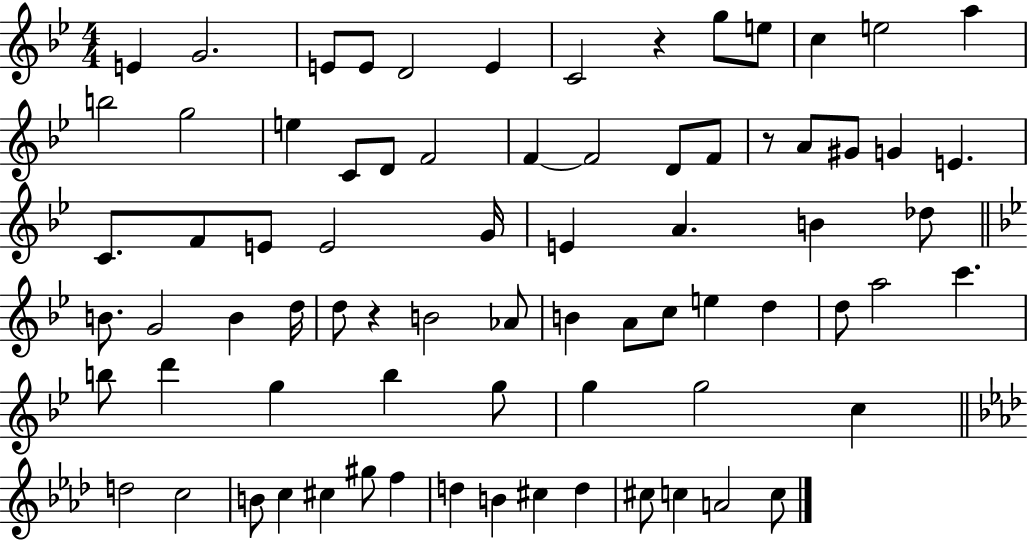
E4/q G4/h. E4/e E4/e D4/h E4/q C4/h R/q G5/e E5/e C5/q E5/h A5/q B5/h G5/h E5/q C4/e D4/e F4/h F4/q F4/h D4/e F4/e R/e A4/e G#4/e G4/q E4/q. C4/e. F4/e E4/e E4/h G4/s E4/q A4/q. B4/q Db5/e B4/e. G4/h B4/q D5/s D5/e R/q B4/h Ab4/e B4/q A4/e C5/e E5/q D5/q D5/e A5/h C6/q. B5/e D6/q G5/q B5/q G5/e G5/q G5/h C5/q D5/h C5/h B4/e C5/q C#5/q G#5/e F5/q D5/q B4/q C#5/q D5/q C#5/e C5/q A4/h C5/e